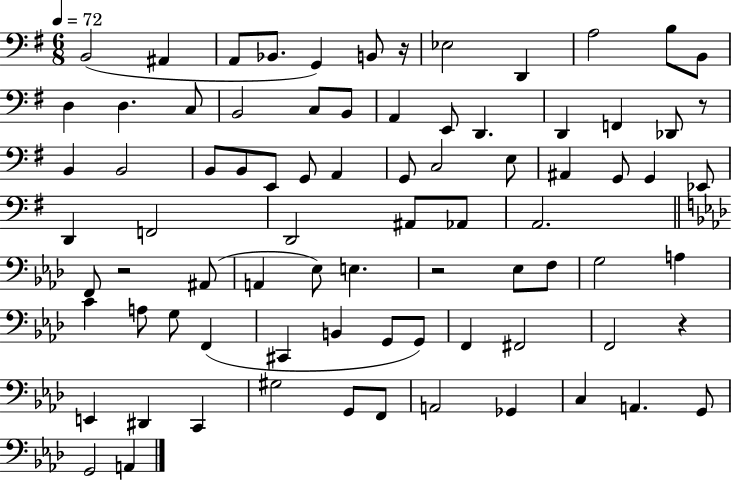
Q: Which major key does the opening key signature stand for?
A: G major